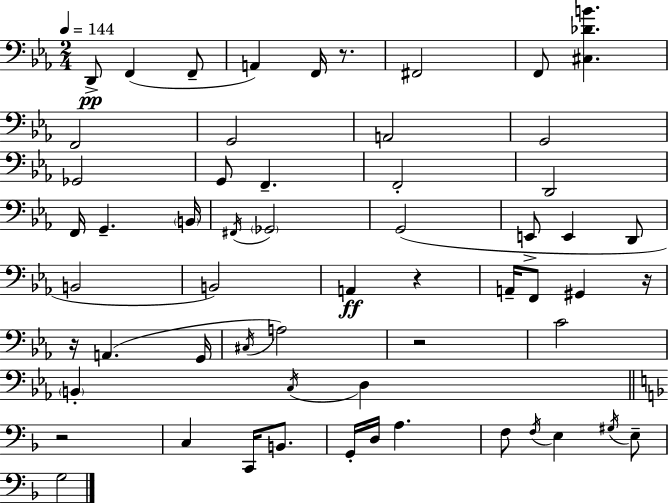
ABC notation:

X:1
T:
M:2/4
L:1/8
Q:1/4=144
K:Eb clef=bass
!pp!!accent!D,, (F,,2 !tenuto!F,, | =A,,2) F,,/2 z3/2 | ^F,,4 | F,, [^C,_D=B]3 |
F,,4 | G,,4 | =A,,4 | G,,4 |
_G,,4 | G,, !tenuto!F,,3 | .F,,4 | D,,4 |
F,,/2 !tenuto!G,,3 =B,,/2 | {/^F,,/2} _G,,4 | (G,,4 | !accent!=E,, =E,,2 D,, |
=B,,4 | =B,,4) | !ff!=A,,2 z2 | !tenuto!=A,,/2 F,, ^G,,2 z/2 |
z/2 (=A,,3 G,,/2 | {/^C,/2} =A,4) | z4 | C4 |
.=B,,2 {/C,/2} D,2 ||
K:Dm clef=bass
z4 | C,2 C,,/2 =B,,3/2 | .G,,/2 D,/2 A,3 | F, {/F,/2} E,2 {/^G,/2} !tenuto!E, |
G,4 |]